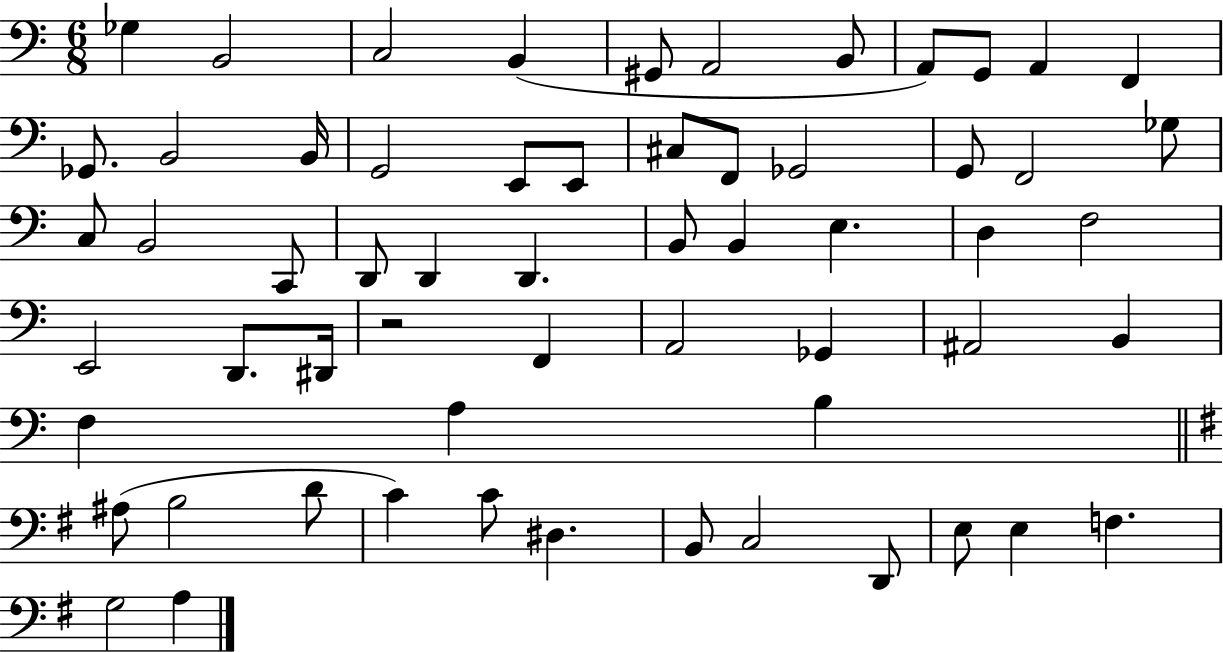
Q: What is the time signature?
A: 6/8